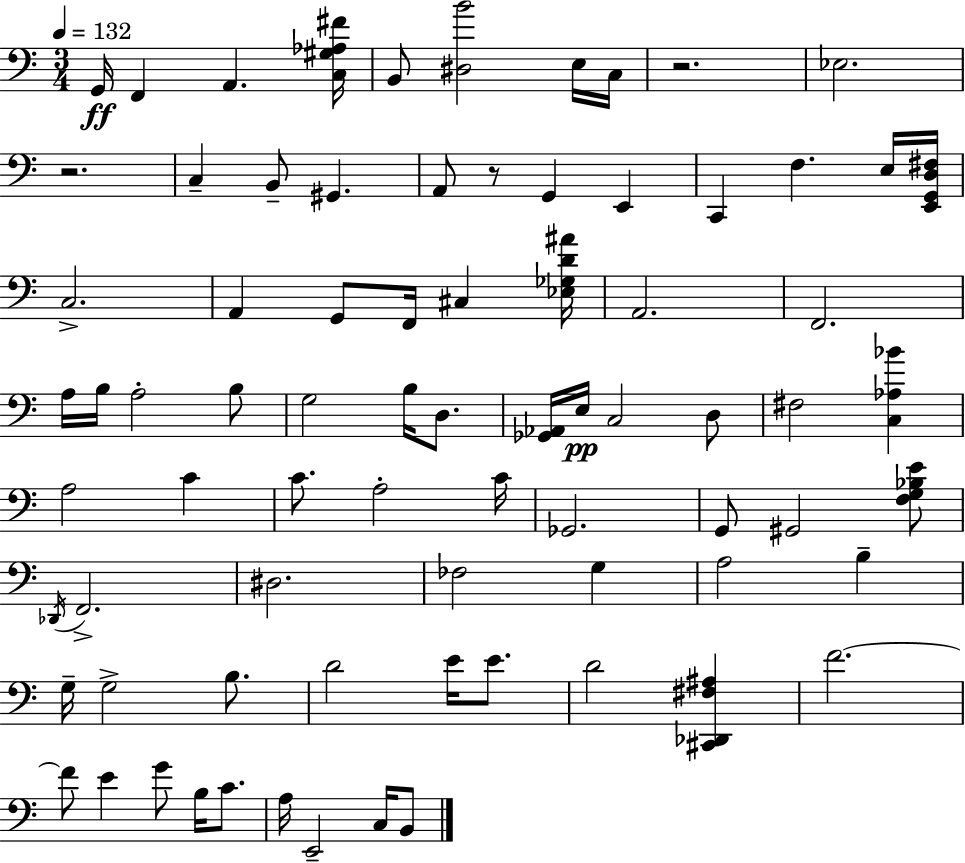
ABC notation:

X:1
T:
M:3/4
L:1/8
Q:1/4=132
K:C clef=bass
!ff!G,,/2 F,,2 A,,3 [C,^G,_A,^F]/2 | B,, [^D,B]4 E,/2 C,/2 | z6 | _E,6 |
z6 | !tenuto!C,2 !tenuto!B,, ^G,,3 | A,, z G,,2 E,,2 | C,,2 F,3 E,/2 [E,,G,,D,^F,]/2 |
!accent!C,6 | A,,2 G,, F,,/2 ^C,2 [_E,_G,D^A]/2 | A,,6 | F,,6 |
A,/2 B,/2 .A,4 B, | G,4 B,/2 D,3/2 | [_G,,_A,,]/2 !pp!E,/2 C,4 D, | ^F,4 [C,_A,_B]2 |
A,4 C2 | C3/2 .A,4 C/2 | _G,,6 | G,, ^G,,4 [F,=G,_B,E] |
{/_D,,/2} !accent!F,,6 | ^D,6 | _F,4 G,2 | A,4 !tenuto!B,2 |
!tenuto!G,/2 !accent!G,4 B,3/2 | D4 E/2 E3/2 | D4 [^C,,_D,,^F,^A,]2 | F6- |
F E2 G B,/2 C3/2 | A,/2 !tenuto!E,,4 C,/2 B,, |]